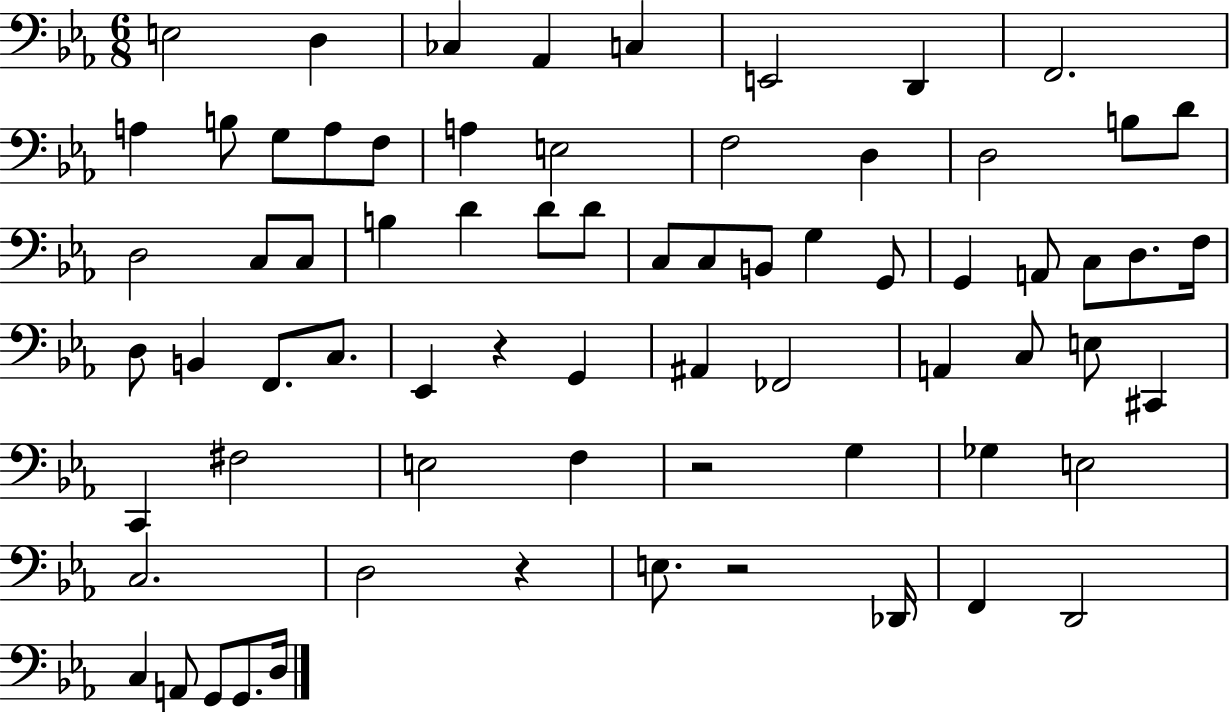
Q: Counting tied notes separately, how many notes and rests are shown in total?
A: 71